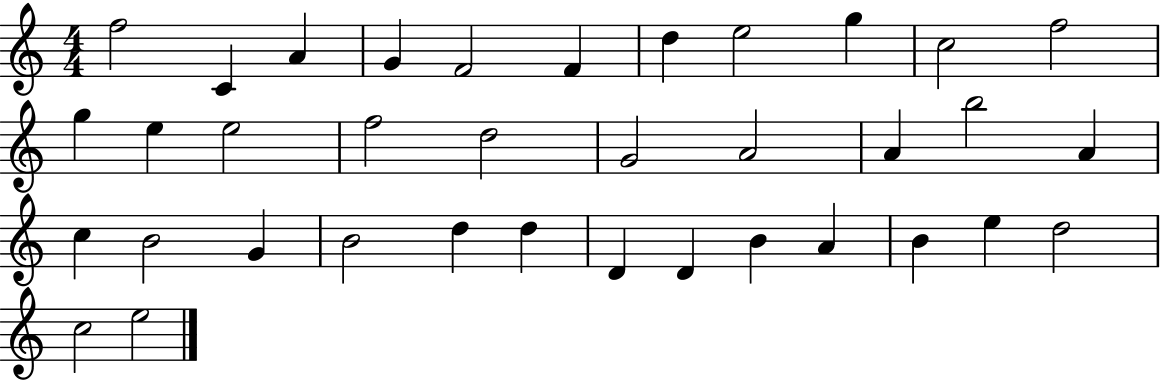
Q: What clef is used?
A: treble